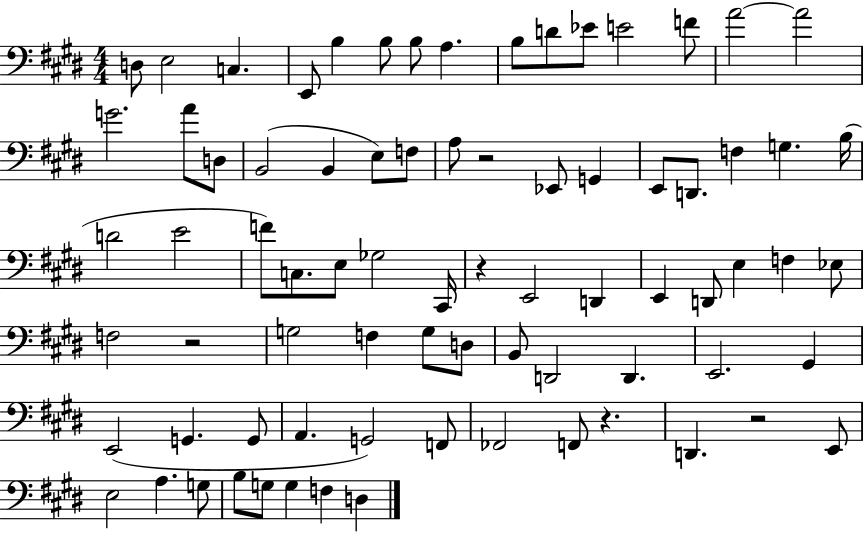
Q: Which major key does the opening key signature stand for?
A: E major